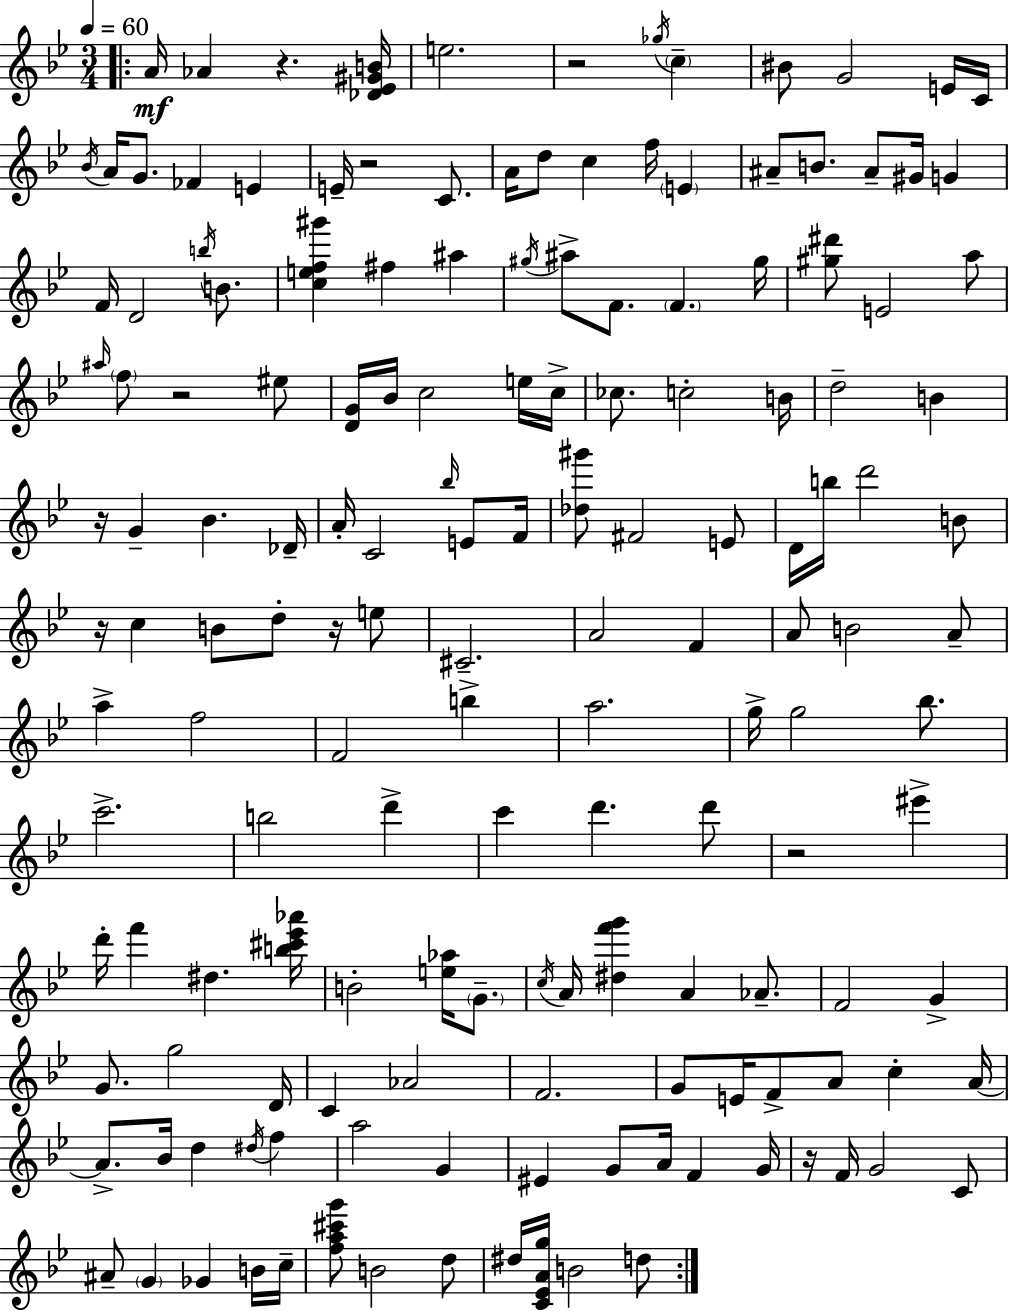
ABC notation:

X:1
T:
M:3/4
L:1/8
Q:1/4=60
K:Bb
|: !mf!A/2 _A2 z3 [_DE^G=B]/2 | =e6 | z4 {/_g/2} !tenuto!c2 | ^B G4 =E/2 C/2 |
{/B/2} A/2 G3/2 _F2 =E2 | !tenuto!=E/2 z4 C3/2 | A/2 d c2 f/2 =E2 | !tenuto!^A =B3/2 !tenuto!^A ^G/2 =G2 |
F/2 D4 {/=b/2} =B3/2 | [c=ef^g']2 ^f2 ^a2 | {/^g/2} !accent!^a F3/2 F3 ^g/2 | [^g^d'] =E4 a |
{^a/2} f z4 ^e | [DG]/2 B/2 c4 =e/2 !accent!c/2 | _c3/2 .=c4 =B/2 | !tenuto!d4 =B2 |
z/2 !tenuto!G2 B3 !tenuto!_D/2 | .A/2 C4 {b/2} =E F/2 | [_d^g'] ^F4 =E | D/2 =b/2 d'4 =B |
z/2 c2 =B .d z/2 =e | !tenuto!^C6 | A4 F2 | A =B4 !tenuto!A |
!accent!a2 f4 | F4 !accent!=b2 | a6 | !accent!g/2 g4 b3/2 |
!accent!c'6 | =b4 !accent!d'2 | c'2 d'3 d' | z4 !accent!^e'2 |
.d'/2 f'2 ^d3 [=b^c'e'_a']/2 | .=B4 [=e_a]/2 !tenuto!G3/2 | {/c/2} A/2 [^df'g']2 A2 !tenuto!_A3/2 | F4 !accent!G2 |
G3/2 g4 D/2 | C2 _A4 | F6 | G =E/2 !accent!F A .c2 A/2- |
!accent!A3/2 B/2 d2 {/^d/2} f2 | a4 G2 | ^E2 G A/2 F2 G/2 | z/2 F/2 G4 C |
!tenuto!^A G2 _G2 =B/2 !tenuto!c/2 | [fa^c'g'] =B4 d | ^d/2 [CEAg]/2 =B4 =d :|